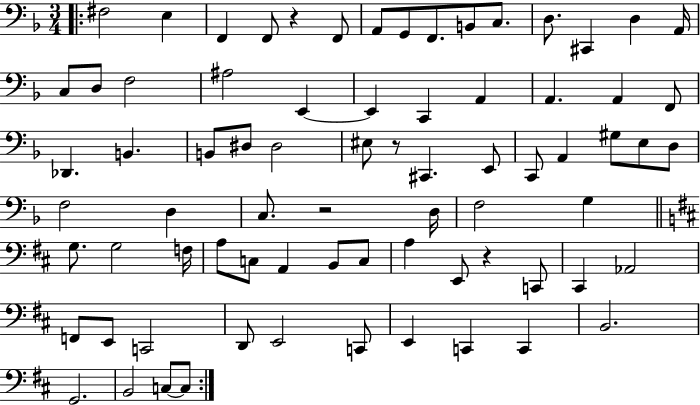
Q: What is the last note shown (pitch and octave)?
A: C3